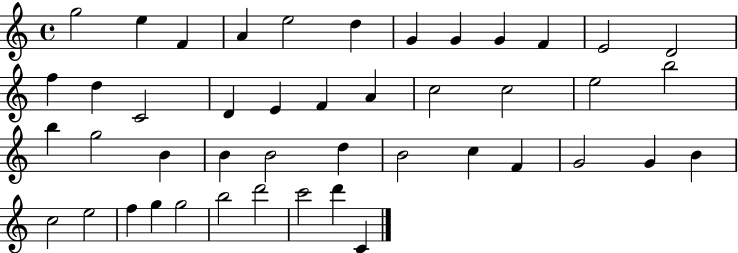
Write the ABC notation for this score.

X:1
T:
M:C
L:1/8
K:C
g4 e2 F2 | A2 e4 d2 | G2 G2 G2 F2 | E4 D4 |
f2 d2 C4 | D2 E2 F2 A2 | c4 c4 | e4 b4 |
b2 g4 B2 | B2 B4 d2 | B4 c2 F2 | G4 G2 B2 |
c4 e4 | f2 g2 g4 | b4 d'4 | c'4 d'2 C2 |]